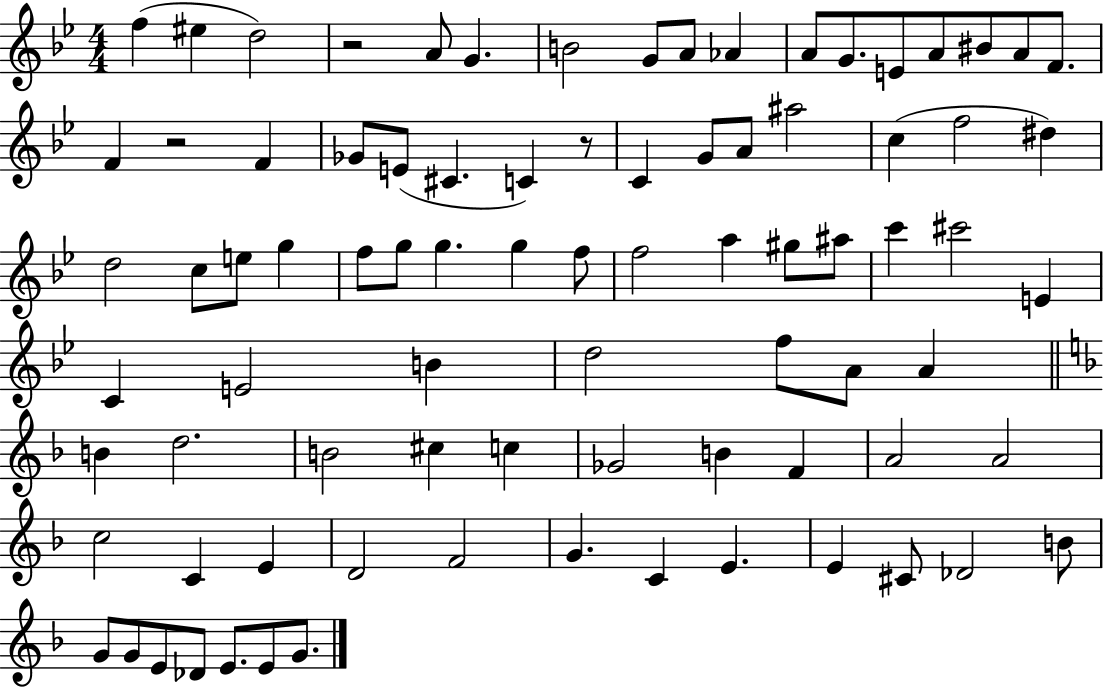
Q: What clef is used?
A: treble